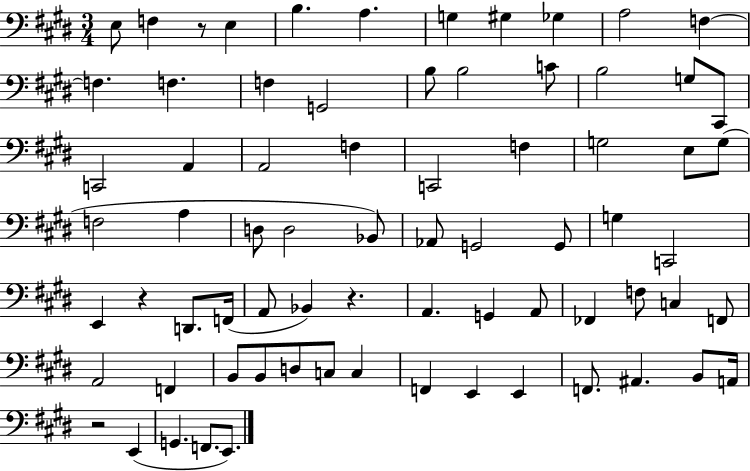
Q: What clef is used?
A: bass